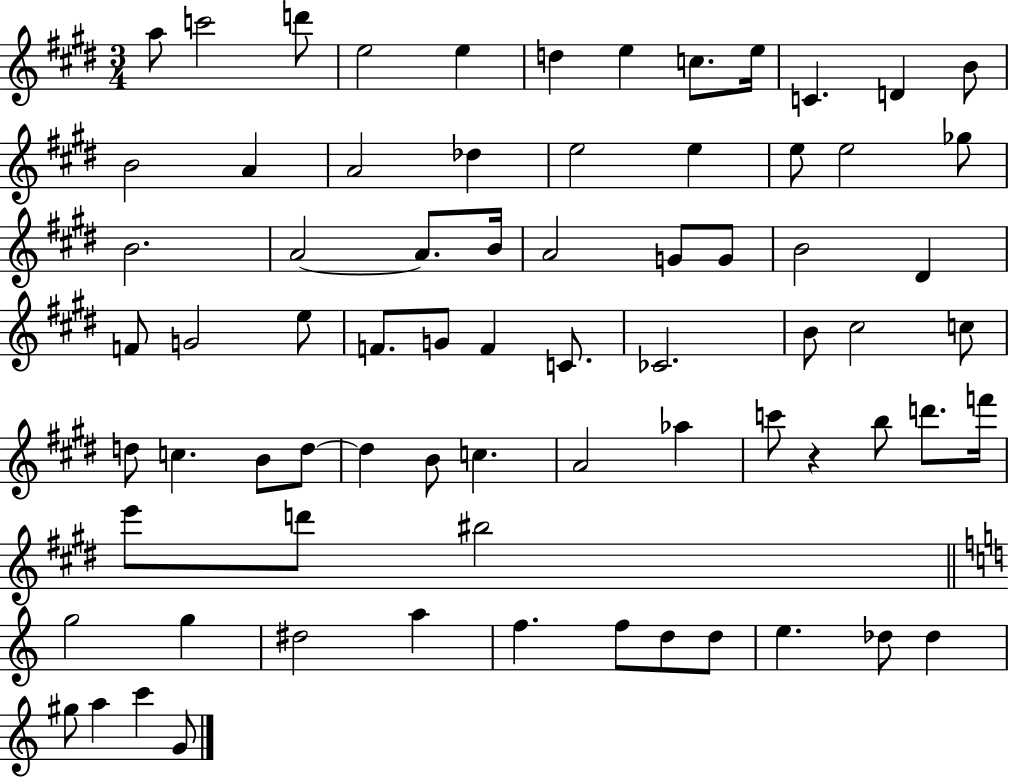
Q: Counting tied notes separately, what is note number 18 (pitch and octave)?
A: E5